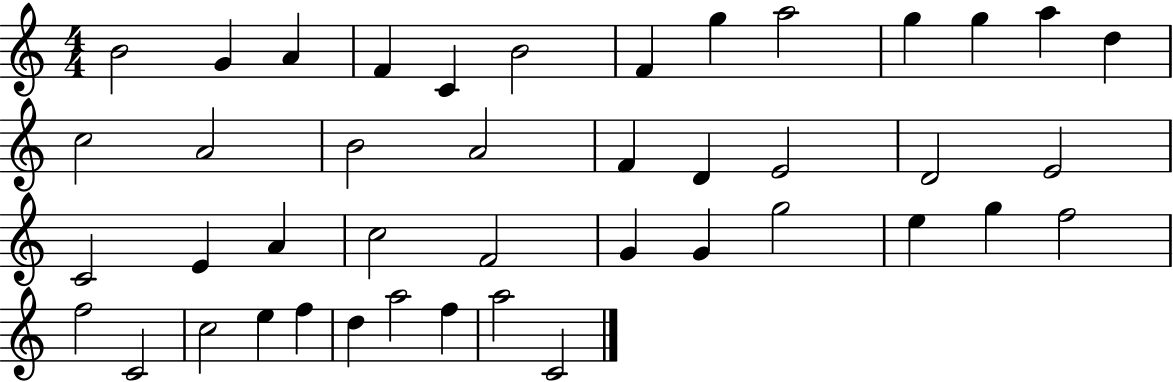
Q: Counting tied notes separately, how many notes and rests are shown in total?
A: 43